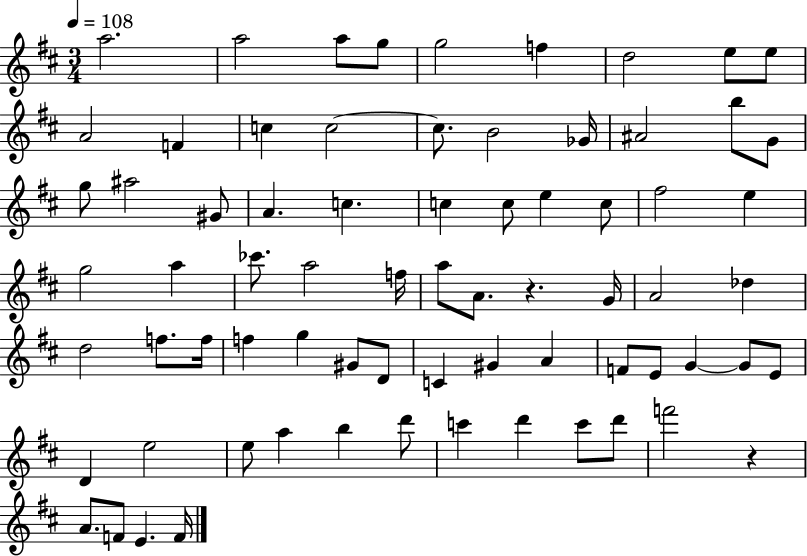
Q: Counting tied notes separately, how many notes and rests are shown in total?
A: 72